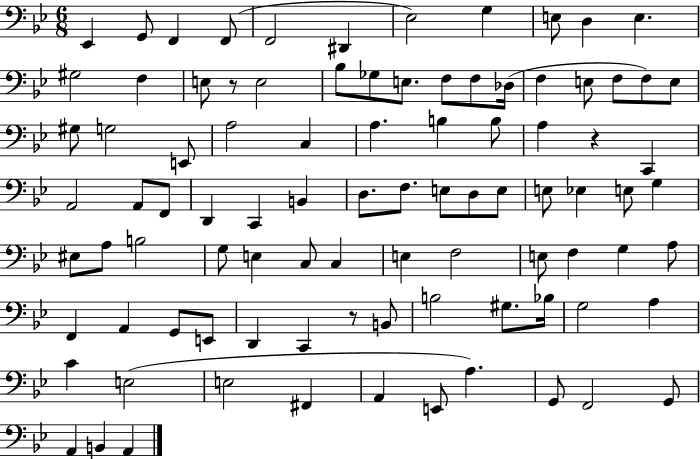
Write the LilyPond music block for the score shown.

{
  \clef bass
  \numericTimeSignature
  \time 6/8
  \key bes \major
  ees,4 g,8 f,4 f,8( | f,2 dis,4 | ees2) g4 | e8 d4 e4. | \break gis2 f4 | e8 r8 e2 | bes8 ges8 e8. f8 f8 des16( | f4 e8 f8 f8) e8 | \break gis8 g2 e,8 | a2 c4 | a4. b4 b8 | a4 r4 c,4 | \break a,2 a,8 f,8 | d,4 c,4 b,4 | d8. f8. e8 d8 e8 | e8 ees4 e8 g4 | \break eis8 a8 b2 | g8 e4 c8 c4 | e4 f2 | e8 f4 g4 a8 | \break f,4 a,4 g,8 e,8 | d,4 c,4 r8 b,8 | b2 gis8. bes16 | g2 a4 | \break c'4 e2( | e2 fis,4 | a,4 e,8 a4.) | g,8 f,2 g,8 | \break a,4 b,4 a,4 | \bar "|."
}